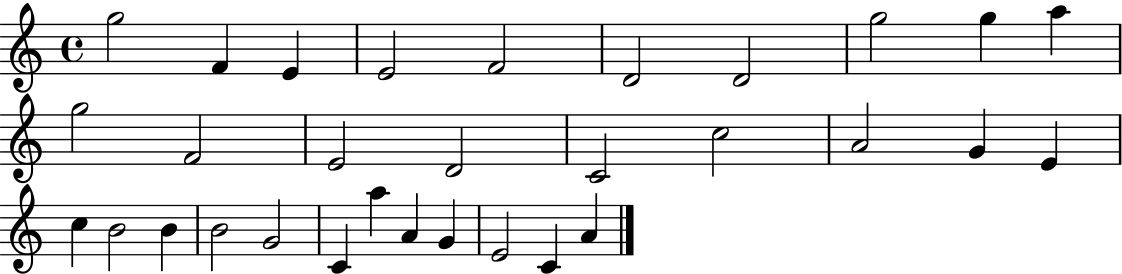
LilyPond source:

{
  \clef treble
  \time 4/4
  \defaultTimeSignature
  \key c \major
  g''2 f'4 e'4 | e'2 f'2 | d'2 d'2 | g''2 g''4 a''4 | \break g''2 f'2 | e'2 d'2 | c'2 c''2 | a'2 g'4 e'4 | \break c''4 b'2 b'4 | b'2 g'2 | c'4 a''4 a'4 g'4 | e'2 c'4 a'4 | \break \bar "|."
}